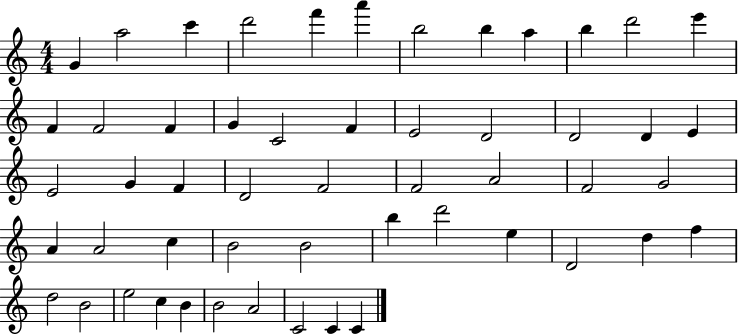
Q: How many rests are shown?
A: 0